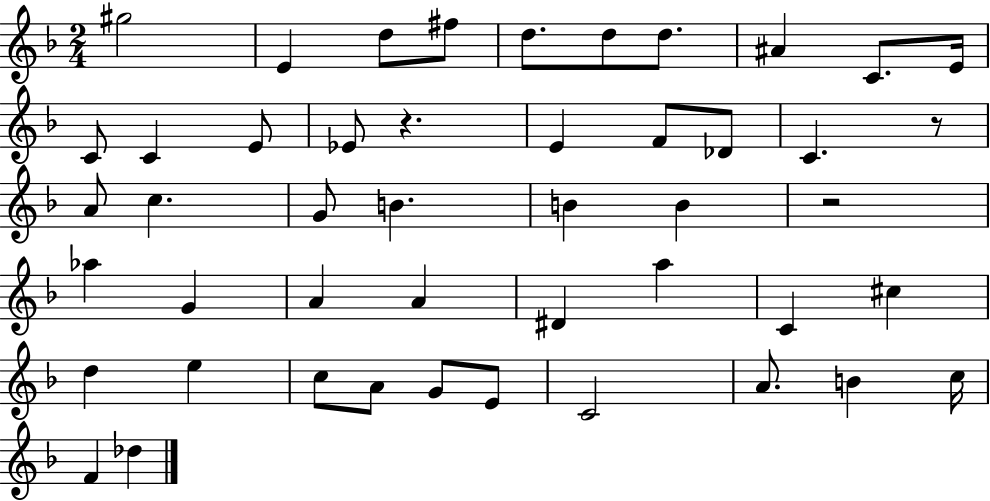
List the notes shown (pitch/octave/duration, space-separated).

G#5/h E4/q D5/e F#5/e D5/e. D5/e D5/e. A#4/q C4/e. E4/s C4/e C4/q E4/e Eb4/e R/q. E4/q F4/e Db4/e C4/q. R/e A4/e C5/q. G4/e B4/q. B4/q B4/q R/h Ab5/q G4/q A4/q A4/q D#4/q A5/q C4/q C#5/q D5/q E5/q C5/e A4/e G4/e E4/e C4/h A4/e. B4/q C5/s F4/q Db5/q